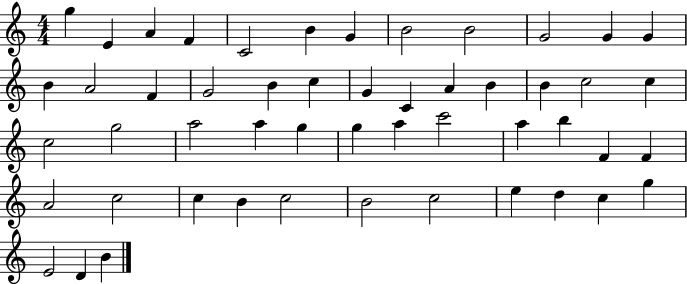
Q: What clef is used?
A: treble